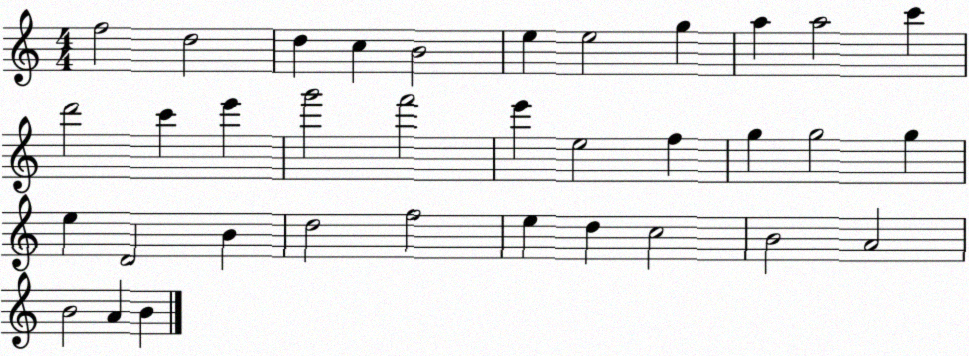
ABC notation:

X:1
T:
M:4/4
L:1/8
K:C
f4 d4 | d2 c2 B4 | e2 e4 g2 | a2 a4 c'2 |
d'4 c'2 e'2 | g'4 f'4 | e'2 e4 f2 | g2 g4 g2 |
e2 D4 B2 | d4 f4 | e2 d2 c4 | B4 A4 |
B4 A2 B2 |]